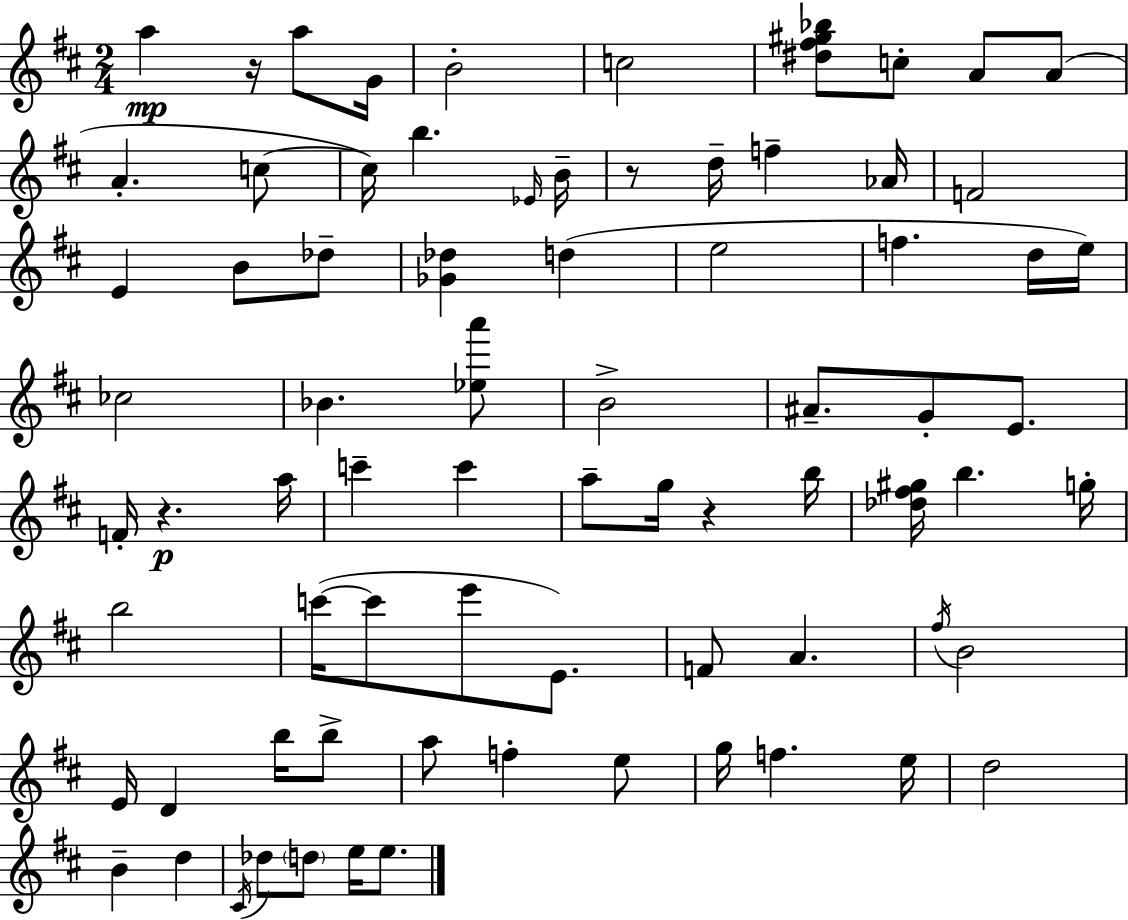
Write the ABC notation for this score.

X:1
T:
M:2/4
L:1/8
K:D
!mp!a2 z/2 a G/2 | .B4 | =c4 | [^df^g_b] .=c A (A |
.A3 =c- | =c/2) b3 {_E/2} !tenuto!B/2 | z !tenuto!d/2 !tenuto!=f2 _A/2 | =F4 |
E2 B !tenuto!_d | [_G_d]2 (=d2 | e4 | =f3 d/2 e/2) |
_c4 | _B3 [_ea'] | !accent!B4 | !tenuto!^A3/2 .G E3/2 |
.=F/2 !p!z3 a/2 | !tenuto!=c'2 =c'2 | !tenuto!a g/2 z2 b/2 | [_df^g]/2 b3 .=g/2 |
b4 | (=c'/2- =c' e' E3/2) | =F A3 | {/f/2} B4 |
E/2 D2 b/2 !accent!b | a .=f2 e | g/2 =f3 e/2 | d4 |
!tenuto!B2 d2 | {/C/2} _d =d e/2 e3/2 |]